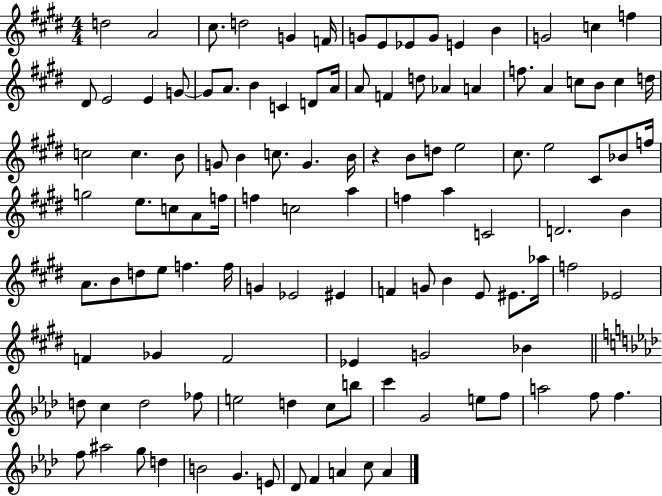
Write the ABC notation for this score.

X:1
T:
M:4/4
L:1/8
K:E
=d4 A4 | c3/2 =d4 =G2 =F/2 | =G E _E =G =E2 B2 | =G4 =c2 =f2 |
D E4 E2 =G- | =G A3/2 B2 =C2 =D A/2 | A =F2 =d _A2 =A2 | =f3/2 A2 =c B =c2 =d/2 |
=c4 =c3 B | =G B2 =c3/2 =G3 B/2 | z2 B =d e4 | c3/2 e4 C _B =f/2 |
=g4 e3/2 =c A =f/2 | =f2 =c4 a2 | =f2 a2 =C4 | =D6 B2 |
A3/2 B =d e =f3 =f/2 | =G2 _E4 ^E2 | =F2 =G B2 E ^E3/2 _a/2 | =f4 _E4 |
=F2 _G2 =F4 | _E2 =G4 _B2 ||
K:Ab
=d c2 =d4 _f | =e4 =d2 c =b | c'2 G4 =e f | =a4 f f3 |
f ^a4 g =d2 | =B4 G3 =E | D F2 =A2 c =A2 |]